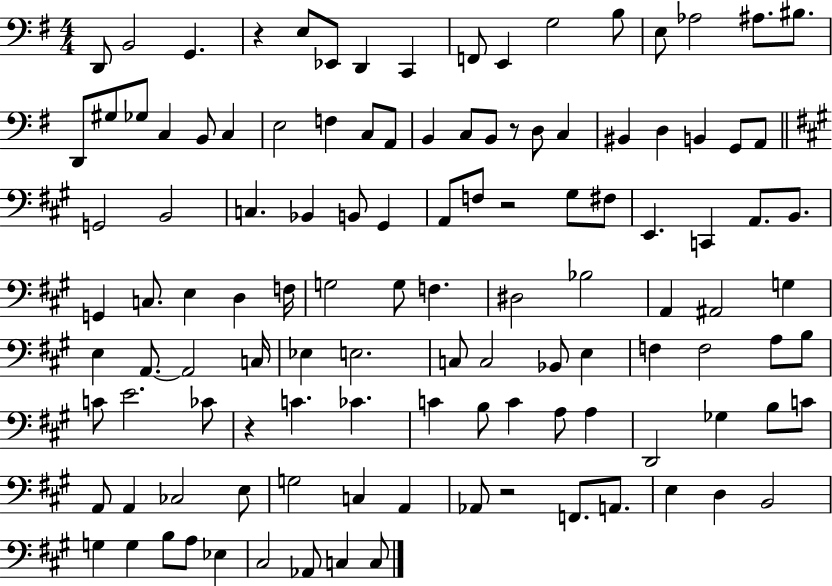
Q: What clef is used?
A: bass